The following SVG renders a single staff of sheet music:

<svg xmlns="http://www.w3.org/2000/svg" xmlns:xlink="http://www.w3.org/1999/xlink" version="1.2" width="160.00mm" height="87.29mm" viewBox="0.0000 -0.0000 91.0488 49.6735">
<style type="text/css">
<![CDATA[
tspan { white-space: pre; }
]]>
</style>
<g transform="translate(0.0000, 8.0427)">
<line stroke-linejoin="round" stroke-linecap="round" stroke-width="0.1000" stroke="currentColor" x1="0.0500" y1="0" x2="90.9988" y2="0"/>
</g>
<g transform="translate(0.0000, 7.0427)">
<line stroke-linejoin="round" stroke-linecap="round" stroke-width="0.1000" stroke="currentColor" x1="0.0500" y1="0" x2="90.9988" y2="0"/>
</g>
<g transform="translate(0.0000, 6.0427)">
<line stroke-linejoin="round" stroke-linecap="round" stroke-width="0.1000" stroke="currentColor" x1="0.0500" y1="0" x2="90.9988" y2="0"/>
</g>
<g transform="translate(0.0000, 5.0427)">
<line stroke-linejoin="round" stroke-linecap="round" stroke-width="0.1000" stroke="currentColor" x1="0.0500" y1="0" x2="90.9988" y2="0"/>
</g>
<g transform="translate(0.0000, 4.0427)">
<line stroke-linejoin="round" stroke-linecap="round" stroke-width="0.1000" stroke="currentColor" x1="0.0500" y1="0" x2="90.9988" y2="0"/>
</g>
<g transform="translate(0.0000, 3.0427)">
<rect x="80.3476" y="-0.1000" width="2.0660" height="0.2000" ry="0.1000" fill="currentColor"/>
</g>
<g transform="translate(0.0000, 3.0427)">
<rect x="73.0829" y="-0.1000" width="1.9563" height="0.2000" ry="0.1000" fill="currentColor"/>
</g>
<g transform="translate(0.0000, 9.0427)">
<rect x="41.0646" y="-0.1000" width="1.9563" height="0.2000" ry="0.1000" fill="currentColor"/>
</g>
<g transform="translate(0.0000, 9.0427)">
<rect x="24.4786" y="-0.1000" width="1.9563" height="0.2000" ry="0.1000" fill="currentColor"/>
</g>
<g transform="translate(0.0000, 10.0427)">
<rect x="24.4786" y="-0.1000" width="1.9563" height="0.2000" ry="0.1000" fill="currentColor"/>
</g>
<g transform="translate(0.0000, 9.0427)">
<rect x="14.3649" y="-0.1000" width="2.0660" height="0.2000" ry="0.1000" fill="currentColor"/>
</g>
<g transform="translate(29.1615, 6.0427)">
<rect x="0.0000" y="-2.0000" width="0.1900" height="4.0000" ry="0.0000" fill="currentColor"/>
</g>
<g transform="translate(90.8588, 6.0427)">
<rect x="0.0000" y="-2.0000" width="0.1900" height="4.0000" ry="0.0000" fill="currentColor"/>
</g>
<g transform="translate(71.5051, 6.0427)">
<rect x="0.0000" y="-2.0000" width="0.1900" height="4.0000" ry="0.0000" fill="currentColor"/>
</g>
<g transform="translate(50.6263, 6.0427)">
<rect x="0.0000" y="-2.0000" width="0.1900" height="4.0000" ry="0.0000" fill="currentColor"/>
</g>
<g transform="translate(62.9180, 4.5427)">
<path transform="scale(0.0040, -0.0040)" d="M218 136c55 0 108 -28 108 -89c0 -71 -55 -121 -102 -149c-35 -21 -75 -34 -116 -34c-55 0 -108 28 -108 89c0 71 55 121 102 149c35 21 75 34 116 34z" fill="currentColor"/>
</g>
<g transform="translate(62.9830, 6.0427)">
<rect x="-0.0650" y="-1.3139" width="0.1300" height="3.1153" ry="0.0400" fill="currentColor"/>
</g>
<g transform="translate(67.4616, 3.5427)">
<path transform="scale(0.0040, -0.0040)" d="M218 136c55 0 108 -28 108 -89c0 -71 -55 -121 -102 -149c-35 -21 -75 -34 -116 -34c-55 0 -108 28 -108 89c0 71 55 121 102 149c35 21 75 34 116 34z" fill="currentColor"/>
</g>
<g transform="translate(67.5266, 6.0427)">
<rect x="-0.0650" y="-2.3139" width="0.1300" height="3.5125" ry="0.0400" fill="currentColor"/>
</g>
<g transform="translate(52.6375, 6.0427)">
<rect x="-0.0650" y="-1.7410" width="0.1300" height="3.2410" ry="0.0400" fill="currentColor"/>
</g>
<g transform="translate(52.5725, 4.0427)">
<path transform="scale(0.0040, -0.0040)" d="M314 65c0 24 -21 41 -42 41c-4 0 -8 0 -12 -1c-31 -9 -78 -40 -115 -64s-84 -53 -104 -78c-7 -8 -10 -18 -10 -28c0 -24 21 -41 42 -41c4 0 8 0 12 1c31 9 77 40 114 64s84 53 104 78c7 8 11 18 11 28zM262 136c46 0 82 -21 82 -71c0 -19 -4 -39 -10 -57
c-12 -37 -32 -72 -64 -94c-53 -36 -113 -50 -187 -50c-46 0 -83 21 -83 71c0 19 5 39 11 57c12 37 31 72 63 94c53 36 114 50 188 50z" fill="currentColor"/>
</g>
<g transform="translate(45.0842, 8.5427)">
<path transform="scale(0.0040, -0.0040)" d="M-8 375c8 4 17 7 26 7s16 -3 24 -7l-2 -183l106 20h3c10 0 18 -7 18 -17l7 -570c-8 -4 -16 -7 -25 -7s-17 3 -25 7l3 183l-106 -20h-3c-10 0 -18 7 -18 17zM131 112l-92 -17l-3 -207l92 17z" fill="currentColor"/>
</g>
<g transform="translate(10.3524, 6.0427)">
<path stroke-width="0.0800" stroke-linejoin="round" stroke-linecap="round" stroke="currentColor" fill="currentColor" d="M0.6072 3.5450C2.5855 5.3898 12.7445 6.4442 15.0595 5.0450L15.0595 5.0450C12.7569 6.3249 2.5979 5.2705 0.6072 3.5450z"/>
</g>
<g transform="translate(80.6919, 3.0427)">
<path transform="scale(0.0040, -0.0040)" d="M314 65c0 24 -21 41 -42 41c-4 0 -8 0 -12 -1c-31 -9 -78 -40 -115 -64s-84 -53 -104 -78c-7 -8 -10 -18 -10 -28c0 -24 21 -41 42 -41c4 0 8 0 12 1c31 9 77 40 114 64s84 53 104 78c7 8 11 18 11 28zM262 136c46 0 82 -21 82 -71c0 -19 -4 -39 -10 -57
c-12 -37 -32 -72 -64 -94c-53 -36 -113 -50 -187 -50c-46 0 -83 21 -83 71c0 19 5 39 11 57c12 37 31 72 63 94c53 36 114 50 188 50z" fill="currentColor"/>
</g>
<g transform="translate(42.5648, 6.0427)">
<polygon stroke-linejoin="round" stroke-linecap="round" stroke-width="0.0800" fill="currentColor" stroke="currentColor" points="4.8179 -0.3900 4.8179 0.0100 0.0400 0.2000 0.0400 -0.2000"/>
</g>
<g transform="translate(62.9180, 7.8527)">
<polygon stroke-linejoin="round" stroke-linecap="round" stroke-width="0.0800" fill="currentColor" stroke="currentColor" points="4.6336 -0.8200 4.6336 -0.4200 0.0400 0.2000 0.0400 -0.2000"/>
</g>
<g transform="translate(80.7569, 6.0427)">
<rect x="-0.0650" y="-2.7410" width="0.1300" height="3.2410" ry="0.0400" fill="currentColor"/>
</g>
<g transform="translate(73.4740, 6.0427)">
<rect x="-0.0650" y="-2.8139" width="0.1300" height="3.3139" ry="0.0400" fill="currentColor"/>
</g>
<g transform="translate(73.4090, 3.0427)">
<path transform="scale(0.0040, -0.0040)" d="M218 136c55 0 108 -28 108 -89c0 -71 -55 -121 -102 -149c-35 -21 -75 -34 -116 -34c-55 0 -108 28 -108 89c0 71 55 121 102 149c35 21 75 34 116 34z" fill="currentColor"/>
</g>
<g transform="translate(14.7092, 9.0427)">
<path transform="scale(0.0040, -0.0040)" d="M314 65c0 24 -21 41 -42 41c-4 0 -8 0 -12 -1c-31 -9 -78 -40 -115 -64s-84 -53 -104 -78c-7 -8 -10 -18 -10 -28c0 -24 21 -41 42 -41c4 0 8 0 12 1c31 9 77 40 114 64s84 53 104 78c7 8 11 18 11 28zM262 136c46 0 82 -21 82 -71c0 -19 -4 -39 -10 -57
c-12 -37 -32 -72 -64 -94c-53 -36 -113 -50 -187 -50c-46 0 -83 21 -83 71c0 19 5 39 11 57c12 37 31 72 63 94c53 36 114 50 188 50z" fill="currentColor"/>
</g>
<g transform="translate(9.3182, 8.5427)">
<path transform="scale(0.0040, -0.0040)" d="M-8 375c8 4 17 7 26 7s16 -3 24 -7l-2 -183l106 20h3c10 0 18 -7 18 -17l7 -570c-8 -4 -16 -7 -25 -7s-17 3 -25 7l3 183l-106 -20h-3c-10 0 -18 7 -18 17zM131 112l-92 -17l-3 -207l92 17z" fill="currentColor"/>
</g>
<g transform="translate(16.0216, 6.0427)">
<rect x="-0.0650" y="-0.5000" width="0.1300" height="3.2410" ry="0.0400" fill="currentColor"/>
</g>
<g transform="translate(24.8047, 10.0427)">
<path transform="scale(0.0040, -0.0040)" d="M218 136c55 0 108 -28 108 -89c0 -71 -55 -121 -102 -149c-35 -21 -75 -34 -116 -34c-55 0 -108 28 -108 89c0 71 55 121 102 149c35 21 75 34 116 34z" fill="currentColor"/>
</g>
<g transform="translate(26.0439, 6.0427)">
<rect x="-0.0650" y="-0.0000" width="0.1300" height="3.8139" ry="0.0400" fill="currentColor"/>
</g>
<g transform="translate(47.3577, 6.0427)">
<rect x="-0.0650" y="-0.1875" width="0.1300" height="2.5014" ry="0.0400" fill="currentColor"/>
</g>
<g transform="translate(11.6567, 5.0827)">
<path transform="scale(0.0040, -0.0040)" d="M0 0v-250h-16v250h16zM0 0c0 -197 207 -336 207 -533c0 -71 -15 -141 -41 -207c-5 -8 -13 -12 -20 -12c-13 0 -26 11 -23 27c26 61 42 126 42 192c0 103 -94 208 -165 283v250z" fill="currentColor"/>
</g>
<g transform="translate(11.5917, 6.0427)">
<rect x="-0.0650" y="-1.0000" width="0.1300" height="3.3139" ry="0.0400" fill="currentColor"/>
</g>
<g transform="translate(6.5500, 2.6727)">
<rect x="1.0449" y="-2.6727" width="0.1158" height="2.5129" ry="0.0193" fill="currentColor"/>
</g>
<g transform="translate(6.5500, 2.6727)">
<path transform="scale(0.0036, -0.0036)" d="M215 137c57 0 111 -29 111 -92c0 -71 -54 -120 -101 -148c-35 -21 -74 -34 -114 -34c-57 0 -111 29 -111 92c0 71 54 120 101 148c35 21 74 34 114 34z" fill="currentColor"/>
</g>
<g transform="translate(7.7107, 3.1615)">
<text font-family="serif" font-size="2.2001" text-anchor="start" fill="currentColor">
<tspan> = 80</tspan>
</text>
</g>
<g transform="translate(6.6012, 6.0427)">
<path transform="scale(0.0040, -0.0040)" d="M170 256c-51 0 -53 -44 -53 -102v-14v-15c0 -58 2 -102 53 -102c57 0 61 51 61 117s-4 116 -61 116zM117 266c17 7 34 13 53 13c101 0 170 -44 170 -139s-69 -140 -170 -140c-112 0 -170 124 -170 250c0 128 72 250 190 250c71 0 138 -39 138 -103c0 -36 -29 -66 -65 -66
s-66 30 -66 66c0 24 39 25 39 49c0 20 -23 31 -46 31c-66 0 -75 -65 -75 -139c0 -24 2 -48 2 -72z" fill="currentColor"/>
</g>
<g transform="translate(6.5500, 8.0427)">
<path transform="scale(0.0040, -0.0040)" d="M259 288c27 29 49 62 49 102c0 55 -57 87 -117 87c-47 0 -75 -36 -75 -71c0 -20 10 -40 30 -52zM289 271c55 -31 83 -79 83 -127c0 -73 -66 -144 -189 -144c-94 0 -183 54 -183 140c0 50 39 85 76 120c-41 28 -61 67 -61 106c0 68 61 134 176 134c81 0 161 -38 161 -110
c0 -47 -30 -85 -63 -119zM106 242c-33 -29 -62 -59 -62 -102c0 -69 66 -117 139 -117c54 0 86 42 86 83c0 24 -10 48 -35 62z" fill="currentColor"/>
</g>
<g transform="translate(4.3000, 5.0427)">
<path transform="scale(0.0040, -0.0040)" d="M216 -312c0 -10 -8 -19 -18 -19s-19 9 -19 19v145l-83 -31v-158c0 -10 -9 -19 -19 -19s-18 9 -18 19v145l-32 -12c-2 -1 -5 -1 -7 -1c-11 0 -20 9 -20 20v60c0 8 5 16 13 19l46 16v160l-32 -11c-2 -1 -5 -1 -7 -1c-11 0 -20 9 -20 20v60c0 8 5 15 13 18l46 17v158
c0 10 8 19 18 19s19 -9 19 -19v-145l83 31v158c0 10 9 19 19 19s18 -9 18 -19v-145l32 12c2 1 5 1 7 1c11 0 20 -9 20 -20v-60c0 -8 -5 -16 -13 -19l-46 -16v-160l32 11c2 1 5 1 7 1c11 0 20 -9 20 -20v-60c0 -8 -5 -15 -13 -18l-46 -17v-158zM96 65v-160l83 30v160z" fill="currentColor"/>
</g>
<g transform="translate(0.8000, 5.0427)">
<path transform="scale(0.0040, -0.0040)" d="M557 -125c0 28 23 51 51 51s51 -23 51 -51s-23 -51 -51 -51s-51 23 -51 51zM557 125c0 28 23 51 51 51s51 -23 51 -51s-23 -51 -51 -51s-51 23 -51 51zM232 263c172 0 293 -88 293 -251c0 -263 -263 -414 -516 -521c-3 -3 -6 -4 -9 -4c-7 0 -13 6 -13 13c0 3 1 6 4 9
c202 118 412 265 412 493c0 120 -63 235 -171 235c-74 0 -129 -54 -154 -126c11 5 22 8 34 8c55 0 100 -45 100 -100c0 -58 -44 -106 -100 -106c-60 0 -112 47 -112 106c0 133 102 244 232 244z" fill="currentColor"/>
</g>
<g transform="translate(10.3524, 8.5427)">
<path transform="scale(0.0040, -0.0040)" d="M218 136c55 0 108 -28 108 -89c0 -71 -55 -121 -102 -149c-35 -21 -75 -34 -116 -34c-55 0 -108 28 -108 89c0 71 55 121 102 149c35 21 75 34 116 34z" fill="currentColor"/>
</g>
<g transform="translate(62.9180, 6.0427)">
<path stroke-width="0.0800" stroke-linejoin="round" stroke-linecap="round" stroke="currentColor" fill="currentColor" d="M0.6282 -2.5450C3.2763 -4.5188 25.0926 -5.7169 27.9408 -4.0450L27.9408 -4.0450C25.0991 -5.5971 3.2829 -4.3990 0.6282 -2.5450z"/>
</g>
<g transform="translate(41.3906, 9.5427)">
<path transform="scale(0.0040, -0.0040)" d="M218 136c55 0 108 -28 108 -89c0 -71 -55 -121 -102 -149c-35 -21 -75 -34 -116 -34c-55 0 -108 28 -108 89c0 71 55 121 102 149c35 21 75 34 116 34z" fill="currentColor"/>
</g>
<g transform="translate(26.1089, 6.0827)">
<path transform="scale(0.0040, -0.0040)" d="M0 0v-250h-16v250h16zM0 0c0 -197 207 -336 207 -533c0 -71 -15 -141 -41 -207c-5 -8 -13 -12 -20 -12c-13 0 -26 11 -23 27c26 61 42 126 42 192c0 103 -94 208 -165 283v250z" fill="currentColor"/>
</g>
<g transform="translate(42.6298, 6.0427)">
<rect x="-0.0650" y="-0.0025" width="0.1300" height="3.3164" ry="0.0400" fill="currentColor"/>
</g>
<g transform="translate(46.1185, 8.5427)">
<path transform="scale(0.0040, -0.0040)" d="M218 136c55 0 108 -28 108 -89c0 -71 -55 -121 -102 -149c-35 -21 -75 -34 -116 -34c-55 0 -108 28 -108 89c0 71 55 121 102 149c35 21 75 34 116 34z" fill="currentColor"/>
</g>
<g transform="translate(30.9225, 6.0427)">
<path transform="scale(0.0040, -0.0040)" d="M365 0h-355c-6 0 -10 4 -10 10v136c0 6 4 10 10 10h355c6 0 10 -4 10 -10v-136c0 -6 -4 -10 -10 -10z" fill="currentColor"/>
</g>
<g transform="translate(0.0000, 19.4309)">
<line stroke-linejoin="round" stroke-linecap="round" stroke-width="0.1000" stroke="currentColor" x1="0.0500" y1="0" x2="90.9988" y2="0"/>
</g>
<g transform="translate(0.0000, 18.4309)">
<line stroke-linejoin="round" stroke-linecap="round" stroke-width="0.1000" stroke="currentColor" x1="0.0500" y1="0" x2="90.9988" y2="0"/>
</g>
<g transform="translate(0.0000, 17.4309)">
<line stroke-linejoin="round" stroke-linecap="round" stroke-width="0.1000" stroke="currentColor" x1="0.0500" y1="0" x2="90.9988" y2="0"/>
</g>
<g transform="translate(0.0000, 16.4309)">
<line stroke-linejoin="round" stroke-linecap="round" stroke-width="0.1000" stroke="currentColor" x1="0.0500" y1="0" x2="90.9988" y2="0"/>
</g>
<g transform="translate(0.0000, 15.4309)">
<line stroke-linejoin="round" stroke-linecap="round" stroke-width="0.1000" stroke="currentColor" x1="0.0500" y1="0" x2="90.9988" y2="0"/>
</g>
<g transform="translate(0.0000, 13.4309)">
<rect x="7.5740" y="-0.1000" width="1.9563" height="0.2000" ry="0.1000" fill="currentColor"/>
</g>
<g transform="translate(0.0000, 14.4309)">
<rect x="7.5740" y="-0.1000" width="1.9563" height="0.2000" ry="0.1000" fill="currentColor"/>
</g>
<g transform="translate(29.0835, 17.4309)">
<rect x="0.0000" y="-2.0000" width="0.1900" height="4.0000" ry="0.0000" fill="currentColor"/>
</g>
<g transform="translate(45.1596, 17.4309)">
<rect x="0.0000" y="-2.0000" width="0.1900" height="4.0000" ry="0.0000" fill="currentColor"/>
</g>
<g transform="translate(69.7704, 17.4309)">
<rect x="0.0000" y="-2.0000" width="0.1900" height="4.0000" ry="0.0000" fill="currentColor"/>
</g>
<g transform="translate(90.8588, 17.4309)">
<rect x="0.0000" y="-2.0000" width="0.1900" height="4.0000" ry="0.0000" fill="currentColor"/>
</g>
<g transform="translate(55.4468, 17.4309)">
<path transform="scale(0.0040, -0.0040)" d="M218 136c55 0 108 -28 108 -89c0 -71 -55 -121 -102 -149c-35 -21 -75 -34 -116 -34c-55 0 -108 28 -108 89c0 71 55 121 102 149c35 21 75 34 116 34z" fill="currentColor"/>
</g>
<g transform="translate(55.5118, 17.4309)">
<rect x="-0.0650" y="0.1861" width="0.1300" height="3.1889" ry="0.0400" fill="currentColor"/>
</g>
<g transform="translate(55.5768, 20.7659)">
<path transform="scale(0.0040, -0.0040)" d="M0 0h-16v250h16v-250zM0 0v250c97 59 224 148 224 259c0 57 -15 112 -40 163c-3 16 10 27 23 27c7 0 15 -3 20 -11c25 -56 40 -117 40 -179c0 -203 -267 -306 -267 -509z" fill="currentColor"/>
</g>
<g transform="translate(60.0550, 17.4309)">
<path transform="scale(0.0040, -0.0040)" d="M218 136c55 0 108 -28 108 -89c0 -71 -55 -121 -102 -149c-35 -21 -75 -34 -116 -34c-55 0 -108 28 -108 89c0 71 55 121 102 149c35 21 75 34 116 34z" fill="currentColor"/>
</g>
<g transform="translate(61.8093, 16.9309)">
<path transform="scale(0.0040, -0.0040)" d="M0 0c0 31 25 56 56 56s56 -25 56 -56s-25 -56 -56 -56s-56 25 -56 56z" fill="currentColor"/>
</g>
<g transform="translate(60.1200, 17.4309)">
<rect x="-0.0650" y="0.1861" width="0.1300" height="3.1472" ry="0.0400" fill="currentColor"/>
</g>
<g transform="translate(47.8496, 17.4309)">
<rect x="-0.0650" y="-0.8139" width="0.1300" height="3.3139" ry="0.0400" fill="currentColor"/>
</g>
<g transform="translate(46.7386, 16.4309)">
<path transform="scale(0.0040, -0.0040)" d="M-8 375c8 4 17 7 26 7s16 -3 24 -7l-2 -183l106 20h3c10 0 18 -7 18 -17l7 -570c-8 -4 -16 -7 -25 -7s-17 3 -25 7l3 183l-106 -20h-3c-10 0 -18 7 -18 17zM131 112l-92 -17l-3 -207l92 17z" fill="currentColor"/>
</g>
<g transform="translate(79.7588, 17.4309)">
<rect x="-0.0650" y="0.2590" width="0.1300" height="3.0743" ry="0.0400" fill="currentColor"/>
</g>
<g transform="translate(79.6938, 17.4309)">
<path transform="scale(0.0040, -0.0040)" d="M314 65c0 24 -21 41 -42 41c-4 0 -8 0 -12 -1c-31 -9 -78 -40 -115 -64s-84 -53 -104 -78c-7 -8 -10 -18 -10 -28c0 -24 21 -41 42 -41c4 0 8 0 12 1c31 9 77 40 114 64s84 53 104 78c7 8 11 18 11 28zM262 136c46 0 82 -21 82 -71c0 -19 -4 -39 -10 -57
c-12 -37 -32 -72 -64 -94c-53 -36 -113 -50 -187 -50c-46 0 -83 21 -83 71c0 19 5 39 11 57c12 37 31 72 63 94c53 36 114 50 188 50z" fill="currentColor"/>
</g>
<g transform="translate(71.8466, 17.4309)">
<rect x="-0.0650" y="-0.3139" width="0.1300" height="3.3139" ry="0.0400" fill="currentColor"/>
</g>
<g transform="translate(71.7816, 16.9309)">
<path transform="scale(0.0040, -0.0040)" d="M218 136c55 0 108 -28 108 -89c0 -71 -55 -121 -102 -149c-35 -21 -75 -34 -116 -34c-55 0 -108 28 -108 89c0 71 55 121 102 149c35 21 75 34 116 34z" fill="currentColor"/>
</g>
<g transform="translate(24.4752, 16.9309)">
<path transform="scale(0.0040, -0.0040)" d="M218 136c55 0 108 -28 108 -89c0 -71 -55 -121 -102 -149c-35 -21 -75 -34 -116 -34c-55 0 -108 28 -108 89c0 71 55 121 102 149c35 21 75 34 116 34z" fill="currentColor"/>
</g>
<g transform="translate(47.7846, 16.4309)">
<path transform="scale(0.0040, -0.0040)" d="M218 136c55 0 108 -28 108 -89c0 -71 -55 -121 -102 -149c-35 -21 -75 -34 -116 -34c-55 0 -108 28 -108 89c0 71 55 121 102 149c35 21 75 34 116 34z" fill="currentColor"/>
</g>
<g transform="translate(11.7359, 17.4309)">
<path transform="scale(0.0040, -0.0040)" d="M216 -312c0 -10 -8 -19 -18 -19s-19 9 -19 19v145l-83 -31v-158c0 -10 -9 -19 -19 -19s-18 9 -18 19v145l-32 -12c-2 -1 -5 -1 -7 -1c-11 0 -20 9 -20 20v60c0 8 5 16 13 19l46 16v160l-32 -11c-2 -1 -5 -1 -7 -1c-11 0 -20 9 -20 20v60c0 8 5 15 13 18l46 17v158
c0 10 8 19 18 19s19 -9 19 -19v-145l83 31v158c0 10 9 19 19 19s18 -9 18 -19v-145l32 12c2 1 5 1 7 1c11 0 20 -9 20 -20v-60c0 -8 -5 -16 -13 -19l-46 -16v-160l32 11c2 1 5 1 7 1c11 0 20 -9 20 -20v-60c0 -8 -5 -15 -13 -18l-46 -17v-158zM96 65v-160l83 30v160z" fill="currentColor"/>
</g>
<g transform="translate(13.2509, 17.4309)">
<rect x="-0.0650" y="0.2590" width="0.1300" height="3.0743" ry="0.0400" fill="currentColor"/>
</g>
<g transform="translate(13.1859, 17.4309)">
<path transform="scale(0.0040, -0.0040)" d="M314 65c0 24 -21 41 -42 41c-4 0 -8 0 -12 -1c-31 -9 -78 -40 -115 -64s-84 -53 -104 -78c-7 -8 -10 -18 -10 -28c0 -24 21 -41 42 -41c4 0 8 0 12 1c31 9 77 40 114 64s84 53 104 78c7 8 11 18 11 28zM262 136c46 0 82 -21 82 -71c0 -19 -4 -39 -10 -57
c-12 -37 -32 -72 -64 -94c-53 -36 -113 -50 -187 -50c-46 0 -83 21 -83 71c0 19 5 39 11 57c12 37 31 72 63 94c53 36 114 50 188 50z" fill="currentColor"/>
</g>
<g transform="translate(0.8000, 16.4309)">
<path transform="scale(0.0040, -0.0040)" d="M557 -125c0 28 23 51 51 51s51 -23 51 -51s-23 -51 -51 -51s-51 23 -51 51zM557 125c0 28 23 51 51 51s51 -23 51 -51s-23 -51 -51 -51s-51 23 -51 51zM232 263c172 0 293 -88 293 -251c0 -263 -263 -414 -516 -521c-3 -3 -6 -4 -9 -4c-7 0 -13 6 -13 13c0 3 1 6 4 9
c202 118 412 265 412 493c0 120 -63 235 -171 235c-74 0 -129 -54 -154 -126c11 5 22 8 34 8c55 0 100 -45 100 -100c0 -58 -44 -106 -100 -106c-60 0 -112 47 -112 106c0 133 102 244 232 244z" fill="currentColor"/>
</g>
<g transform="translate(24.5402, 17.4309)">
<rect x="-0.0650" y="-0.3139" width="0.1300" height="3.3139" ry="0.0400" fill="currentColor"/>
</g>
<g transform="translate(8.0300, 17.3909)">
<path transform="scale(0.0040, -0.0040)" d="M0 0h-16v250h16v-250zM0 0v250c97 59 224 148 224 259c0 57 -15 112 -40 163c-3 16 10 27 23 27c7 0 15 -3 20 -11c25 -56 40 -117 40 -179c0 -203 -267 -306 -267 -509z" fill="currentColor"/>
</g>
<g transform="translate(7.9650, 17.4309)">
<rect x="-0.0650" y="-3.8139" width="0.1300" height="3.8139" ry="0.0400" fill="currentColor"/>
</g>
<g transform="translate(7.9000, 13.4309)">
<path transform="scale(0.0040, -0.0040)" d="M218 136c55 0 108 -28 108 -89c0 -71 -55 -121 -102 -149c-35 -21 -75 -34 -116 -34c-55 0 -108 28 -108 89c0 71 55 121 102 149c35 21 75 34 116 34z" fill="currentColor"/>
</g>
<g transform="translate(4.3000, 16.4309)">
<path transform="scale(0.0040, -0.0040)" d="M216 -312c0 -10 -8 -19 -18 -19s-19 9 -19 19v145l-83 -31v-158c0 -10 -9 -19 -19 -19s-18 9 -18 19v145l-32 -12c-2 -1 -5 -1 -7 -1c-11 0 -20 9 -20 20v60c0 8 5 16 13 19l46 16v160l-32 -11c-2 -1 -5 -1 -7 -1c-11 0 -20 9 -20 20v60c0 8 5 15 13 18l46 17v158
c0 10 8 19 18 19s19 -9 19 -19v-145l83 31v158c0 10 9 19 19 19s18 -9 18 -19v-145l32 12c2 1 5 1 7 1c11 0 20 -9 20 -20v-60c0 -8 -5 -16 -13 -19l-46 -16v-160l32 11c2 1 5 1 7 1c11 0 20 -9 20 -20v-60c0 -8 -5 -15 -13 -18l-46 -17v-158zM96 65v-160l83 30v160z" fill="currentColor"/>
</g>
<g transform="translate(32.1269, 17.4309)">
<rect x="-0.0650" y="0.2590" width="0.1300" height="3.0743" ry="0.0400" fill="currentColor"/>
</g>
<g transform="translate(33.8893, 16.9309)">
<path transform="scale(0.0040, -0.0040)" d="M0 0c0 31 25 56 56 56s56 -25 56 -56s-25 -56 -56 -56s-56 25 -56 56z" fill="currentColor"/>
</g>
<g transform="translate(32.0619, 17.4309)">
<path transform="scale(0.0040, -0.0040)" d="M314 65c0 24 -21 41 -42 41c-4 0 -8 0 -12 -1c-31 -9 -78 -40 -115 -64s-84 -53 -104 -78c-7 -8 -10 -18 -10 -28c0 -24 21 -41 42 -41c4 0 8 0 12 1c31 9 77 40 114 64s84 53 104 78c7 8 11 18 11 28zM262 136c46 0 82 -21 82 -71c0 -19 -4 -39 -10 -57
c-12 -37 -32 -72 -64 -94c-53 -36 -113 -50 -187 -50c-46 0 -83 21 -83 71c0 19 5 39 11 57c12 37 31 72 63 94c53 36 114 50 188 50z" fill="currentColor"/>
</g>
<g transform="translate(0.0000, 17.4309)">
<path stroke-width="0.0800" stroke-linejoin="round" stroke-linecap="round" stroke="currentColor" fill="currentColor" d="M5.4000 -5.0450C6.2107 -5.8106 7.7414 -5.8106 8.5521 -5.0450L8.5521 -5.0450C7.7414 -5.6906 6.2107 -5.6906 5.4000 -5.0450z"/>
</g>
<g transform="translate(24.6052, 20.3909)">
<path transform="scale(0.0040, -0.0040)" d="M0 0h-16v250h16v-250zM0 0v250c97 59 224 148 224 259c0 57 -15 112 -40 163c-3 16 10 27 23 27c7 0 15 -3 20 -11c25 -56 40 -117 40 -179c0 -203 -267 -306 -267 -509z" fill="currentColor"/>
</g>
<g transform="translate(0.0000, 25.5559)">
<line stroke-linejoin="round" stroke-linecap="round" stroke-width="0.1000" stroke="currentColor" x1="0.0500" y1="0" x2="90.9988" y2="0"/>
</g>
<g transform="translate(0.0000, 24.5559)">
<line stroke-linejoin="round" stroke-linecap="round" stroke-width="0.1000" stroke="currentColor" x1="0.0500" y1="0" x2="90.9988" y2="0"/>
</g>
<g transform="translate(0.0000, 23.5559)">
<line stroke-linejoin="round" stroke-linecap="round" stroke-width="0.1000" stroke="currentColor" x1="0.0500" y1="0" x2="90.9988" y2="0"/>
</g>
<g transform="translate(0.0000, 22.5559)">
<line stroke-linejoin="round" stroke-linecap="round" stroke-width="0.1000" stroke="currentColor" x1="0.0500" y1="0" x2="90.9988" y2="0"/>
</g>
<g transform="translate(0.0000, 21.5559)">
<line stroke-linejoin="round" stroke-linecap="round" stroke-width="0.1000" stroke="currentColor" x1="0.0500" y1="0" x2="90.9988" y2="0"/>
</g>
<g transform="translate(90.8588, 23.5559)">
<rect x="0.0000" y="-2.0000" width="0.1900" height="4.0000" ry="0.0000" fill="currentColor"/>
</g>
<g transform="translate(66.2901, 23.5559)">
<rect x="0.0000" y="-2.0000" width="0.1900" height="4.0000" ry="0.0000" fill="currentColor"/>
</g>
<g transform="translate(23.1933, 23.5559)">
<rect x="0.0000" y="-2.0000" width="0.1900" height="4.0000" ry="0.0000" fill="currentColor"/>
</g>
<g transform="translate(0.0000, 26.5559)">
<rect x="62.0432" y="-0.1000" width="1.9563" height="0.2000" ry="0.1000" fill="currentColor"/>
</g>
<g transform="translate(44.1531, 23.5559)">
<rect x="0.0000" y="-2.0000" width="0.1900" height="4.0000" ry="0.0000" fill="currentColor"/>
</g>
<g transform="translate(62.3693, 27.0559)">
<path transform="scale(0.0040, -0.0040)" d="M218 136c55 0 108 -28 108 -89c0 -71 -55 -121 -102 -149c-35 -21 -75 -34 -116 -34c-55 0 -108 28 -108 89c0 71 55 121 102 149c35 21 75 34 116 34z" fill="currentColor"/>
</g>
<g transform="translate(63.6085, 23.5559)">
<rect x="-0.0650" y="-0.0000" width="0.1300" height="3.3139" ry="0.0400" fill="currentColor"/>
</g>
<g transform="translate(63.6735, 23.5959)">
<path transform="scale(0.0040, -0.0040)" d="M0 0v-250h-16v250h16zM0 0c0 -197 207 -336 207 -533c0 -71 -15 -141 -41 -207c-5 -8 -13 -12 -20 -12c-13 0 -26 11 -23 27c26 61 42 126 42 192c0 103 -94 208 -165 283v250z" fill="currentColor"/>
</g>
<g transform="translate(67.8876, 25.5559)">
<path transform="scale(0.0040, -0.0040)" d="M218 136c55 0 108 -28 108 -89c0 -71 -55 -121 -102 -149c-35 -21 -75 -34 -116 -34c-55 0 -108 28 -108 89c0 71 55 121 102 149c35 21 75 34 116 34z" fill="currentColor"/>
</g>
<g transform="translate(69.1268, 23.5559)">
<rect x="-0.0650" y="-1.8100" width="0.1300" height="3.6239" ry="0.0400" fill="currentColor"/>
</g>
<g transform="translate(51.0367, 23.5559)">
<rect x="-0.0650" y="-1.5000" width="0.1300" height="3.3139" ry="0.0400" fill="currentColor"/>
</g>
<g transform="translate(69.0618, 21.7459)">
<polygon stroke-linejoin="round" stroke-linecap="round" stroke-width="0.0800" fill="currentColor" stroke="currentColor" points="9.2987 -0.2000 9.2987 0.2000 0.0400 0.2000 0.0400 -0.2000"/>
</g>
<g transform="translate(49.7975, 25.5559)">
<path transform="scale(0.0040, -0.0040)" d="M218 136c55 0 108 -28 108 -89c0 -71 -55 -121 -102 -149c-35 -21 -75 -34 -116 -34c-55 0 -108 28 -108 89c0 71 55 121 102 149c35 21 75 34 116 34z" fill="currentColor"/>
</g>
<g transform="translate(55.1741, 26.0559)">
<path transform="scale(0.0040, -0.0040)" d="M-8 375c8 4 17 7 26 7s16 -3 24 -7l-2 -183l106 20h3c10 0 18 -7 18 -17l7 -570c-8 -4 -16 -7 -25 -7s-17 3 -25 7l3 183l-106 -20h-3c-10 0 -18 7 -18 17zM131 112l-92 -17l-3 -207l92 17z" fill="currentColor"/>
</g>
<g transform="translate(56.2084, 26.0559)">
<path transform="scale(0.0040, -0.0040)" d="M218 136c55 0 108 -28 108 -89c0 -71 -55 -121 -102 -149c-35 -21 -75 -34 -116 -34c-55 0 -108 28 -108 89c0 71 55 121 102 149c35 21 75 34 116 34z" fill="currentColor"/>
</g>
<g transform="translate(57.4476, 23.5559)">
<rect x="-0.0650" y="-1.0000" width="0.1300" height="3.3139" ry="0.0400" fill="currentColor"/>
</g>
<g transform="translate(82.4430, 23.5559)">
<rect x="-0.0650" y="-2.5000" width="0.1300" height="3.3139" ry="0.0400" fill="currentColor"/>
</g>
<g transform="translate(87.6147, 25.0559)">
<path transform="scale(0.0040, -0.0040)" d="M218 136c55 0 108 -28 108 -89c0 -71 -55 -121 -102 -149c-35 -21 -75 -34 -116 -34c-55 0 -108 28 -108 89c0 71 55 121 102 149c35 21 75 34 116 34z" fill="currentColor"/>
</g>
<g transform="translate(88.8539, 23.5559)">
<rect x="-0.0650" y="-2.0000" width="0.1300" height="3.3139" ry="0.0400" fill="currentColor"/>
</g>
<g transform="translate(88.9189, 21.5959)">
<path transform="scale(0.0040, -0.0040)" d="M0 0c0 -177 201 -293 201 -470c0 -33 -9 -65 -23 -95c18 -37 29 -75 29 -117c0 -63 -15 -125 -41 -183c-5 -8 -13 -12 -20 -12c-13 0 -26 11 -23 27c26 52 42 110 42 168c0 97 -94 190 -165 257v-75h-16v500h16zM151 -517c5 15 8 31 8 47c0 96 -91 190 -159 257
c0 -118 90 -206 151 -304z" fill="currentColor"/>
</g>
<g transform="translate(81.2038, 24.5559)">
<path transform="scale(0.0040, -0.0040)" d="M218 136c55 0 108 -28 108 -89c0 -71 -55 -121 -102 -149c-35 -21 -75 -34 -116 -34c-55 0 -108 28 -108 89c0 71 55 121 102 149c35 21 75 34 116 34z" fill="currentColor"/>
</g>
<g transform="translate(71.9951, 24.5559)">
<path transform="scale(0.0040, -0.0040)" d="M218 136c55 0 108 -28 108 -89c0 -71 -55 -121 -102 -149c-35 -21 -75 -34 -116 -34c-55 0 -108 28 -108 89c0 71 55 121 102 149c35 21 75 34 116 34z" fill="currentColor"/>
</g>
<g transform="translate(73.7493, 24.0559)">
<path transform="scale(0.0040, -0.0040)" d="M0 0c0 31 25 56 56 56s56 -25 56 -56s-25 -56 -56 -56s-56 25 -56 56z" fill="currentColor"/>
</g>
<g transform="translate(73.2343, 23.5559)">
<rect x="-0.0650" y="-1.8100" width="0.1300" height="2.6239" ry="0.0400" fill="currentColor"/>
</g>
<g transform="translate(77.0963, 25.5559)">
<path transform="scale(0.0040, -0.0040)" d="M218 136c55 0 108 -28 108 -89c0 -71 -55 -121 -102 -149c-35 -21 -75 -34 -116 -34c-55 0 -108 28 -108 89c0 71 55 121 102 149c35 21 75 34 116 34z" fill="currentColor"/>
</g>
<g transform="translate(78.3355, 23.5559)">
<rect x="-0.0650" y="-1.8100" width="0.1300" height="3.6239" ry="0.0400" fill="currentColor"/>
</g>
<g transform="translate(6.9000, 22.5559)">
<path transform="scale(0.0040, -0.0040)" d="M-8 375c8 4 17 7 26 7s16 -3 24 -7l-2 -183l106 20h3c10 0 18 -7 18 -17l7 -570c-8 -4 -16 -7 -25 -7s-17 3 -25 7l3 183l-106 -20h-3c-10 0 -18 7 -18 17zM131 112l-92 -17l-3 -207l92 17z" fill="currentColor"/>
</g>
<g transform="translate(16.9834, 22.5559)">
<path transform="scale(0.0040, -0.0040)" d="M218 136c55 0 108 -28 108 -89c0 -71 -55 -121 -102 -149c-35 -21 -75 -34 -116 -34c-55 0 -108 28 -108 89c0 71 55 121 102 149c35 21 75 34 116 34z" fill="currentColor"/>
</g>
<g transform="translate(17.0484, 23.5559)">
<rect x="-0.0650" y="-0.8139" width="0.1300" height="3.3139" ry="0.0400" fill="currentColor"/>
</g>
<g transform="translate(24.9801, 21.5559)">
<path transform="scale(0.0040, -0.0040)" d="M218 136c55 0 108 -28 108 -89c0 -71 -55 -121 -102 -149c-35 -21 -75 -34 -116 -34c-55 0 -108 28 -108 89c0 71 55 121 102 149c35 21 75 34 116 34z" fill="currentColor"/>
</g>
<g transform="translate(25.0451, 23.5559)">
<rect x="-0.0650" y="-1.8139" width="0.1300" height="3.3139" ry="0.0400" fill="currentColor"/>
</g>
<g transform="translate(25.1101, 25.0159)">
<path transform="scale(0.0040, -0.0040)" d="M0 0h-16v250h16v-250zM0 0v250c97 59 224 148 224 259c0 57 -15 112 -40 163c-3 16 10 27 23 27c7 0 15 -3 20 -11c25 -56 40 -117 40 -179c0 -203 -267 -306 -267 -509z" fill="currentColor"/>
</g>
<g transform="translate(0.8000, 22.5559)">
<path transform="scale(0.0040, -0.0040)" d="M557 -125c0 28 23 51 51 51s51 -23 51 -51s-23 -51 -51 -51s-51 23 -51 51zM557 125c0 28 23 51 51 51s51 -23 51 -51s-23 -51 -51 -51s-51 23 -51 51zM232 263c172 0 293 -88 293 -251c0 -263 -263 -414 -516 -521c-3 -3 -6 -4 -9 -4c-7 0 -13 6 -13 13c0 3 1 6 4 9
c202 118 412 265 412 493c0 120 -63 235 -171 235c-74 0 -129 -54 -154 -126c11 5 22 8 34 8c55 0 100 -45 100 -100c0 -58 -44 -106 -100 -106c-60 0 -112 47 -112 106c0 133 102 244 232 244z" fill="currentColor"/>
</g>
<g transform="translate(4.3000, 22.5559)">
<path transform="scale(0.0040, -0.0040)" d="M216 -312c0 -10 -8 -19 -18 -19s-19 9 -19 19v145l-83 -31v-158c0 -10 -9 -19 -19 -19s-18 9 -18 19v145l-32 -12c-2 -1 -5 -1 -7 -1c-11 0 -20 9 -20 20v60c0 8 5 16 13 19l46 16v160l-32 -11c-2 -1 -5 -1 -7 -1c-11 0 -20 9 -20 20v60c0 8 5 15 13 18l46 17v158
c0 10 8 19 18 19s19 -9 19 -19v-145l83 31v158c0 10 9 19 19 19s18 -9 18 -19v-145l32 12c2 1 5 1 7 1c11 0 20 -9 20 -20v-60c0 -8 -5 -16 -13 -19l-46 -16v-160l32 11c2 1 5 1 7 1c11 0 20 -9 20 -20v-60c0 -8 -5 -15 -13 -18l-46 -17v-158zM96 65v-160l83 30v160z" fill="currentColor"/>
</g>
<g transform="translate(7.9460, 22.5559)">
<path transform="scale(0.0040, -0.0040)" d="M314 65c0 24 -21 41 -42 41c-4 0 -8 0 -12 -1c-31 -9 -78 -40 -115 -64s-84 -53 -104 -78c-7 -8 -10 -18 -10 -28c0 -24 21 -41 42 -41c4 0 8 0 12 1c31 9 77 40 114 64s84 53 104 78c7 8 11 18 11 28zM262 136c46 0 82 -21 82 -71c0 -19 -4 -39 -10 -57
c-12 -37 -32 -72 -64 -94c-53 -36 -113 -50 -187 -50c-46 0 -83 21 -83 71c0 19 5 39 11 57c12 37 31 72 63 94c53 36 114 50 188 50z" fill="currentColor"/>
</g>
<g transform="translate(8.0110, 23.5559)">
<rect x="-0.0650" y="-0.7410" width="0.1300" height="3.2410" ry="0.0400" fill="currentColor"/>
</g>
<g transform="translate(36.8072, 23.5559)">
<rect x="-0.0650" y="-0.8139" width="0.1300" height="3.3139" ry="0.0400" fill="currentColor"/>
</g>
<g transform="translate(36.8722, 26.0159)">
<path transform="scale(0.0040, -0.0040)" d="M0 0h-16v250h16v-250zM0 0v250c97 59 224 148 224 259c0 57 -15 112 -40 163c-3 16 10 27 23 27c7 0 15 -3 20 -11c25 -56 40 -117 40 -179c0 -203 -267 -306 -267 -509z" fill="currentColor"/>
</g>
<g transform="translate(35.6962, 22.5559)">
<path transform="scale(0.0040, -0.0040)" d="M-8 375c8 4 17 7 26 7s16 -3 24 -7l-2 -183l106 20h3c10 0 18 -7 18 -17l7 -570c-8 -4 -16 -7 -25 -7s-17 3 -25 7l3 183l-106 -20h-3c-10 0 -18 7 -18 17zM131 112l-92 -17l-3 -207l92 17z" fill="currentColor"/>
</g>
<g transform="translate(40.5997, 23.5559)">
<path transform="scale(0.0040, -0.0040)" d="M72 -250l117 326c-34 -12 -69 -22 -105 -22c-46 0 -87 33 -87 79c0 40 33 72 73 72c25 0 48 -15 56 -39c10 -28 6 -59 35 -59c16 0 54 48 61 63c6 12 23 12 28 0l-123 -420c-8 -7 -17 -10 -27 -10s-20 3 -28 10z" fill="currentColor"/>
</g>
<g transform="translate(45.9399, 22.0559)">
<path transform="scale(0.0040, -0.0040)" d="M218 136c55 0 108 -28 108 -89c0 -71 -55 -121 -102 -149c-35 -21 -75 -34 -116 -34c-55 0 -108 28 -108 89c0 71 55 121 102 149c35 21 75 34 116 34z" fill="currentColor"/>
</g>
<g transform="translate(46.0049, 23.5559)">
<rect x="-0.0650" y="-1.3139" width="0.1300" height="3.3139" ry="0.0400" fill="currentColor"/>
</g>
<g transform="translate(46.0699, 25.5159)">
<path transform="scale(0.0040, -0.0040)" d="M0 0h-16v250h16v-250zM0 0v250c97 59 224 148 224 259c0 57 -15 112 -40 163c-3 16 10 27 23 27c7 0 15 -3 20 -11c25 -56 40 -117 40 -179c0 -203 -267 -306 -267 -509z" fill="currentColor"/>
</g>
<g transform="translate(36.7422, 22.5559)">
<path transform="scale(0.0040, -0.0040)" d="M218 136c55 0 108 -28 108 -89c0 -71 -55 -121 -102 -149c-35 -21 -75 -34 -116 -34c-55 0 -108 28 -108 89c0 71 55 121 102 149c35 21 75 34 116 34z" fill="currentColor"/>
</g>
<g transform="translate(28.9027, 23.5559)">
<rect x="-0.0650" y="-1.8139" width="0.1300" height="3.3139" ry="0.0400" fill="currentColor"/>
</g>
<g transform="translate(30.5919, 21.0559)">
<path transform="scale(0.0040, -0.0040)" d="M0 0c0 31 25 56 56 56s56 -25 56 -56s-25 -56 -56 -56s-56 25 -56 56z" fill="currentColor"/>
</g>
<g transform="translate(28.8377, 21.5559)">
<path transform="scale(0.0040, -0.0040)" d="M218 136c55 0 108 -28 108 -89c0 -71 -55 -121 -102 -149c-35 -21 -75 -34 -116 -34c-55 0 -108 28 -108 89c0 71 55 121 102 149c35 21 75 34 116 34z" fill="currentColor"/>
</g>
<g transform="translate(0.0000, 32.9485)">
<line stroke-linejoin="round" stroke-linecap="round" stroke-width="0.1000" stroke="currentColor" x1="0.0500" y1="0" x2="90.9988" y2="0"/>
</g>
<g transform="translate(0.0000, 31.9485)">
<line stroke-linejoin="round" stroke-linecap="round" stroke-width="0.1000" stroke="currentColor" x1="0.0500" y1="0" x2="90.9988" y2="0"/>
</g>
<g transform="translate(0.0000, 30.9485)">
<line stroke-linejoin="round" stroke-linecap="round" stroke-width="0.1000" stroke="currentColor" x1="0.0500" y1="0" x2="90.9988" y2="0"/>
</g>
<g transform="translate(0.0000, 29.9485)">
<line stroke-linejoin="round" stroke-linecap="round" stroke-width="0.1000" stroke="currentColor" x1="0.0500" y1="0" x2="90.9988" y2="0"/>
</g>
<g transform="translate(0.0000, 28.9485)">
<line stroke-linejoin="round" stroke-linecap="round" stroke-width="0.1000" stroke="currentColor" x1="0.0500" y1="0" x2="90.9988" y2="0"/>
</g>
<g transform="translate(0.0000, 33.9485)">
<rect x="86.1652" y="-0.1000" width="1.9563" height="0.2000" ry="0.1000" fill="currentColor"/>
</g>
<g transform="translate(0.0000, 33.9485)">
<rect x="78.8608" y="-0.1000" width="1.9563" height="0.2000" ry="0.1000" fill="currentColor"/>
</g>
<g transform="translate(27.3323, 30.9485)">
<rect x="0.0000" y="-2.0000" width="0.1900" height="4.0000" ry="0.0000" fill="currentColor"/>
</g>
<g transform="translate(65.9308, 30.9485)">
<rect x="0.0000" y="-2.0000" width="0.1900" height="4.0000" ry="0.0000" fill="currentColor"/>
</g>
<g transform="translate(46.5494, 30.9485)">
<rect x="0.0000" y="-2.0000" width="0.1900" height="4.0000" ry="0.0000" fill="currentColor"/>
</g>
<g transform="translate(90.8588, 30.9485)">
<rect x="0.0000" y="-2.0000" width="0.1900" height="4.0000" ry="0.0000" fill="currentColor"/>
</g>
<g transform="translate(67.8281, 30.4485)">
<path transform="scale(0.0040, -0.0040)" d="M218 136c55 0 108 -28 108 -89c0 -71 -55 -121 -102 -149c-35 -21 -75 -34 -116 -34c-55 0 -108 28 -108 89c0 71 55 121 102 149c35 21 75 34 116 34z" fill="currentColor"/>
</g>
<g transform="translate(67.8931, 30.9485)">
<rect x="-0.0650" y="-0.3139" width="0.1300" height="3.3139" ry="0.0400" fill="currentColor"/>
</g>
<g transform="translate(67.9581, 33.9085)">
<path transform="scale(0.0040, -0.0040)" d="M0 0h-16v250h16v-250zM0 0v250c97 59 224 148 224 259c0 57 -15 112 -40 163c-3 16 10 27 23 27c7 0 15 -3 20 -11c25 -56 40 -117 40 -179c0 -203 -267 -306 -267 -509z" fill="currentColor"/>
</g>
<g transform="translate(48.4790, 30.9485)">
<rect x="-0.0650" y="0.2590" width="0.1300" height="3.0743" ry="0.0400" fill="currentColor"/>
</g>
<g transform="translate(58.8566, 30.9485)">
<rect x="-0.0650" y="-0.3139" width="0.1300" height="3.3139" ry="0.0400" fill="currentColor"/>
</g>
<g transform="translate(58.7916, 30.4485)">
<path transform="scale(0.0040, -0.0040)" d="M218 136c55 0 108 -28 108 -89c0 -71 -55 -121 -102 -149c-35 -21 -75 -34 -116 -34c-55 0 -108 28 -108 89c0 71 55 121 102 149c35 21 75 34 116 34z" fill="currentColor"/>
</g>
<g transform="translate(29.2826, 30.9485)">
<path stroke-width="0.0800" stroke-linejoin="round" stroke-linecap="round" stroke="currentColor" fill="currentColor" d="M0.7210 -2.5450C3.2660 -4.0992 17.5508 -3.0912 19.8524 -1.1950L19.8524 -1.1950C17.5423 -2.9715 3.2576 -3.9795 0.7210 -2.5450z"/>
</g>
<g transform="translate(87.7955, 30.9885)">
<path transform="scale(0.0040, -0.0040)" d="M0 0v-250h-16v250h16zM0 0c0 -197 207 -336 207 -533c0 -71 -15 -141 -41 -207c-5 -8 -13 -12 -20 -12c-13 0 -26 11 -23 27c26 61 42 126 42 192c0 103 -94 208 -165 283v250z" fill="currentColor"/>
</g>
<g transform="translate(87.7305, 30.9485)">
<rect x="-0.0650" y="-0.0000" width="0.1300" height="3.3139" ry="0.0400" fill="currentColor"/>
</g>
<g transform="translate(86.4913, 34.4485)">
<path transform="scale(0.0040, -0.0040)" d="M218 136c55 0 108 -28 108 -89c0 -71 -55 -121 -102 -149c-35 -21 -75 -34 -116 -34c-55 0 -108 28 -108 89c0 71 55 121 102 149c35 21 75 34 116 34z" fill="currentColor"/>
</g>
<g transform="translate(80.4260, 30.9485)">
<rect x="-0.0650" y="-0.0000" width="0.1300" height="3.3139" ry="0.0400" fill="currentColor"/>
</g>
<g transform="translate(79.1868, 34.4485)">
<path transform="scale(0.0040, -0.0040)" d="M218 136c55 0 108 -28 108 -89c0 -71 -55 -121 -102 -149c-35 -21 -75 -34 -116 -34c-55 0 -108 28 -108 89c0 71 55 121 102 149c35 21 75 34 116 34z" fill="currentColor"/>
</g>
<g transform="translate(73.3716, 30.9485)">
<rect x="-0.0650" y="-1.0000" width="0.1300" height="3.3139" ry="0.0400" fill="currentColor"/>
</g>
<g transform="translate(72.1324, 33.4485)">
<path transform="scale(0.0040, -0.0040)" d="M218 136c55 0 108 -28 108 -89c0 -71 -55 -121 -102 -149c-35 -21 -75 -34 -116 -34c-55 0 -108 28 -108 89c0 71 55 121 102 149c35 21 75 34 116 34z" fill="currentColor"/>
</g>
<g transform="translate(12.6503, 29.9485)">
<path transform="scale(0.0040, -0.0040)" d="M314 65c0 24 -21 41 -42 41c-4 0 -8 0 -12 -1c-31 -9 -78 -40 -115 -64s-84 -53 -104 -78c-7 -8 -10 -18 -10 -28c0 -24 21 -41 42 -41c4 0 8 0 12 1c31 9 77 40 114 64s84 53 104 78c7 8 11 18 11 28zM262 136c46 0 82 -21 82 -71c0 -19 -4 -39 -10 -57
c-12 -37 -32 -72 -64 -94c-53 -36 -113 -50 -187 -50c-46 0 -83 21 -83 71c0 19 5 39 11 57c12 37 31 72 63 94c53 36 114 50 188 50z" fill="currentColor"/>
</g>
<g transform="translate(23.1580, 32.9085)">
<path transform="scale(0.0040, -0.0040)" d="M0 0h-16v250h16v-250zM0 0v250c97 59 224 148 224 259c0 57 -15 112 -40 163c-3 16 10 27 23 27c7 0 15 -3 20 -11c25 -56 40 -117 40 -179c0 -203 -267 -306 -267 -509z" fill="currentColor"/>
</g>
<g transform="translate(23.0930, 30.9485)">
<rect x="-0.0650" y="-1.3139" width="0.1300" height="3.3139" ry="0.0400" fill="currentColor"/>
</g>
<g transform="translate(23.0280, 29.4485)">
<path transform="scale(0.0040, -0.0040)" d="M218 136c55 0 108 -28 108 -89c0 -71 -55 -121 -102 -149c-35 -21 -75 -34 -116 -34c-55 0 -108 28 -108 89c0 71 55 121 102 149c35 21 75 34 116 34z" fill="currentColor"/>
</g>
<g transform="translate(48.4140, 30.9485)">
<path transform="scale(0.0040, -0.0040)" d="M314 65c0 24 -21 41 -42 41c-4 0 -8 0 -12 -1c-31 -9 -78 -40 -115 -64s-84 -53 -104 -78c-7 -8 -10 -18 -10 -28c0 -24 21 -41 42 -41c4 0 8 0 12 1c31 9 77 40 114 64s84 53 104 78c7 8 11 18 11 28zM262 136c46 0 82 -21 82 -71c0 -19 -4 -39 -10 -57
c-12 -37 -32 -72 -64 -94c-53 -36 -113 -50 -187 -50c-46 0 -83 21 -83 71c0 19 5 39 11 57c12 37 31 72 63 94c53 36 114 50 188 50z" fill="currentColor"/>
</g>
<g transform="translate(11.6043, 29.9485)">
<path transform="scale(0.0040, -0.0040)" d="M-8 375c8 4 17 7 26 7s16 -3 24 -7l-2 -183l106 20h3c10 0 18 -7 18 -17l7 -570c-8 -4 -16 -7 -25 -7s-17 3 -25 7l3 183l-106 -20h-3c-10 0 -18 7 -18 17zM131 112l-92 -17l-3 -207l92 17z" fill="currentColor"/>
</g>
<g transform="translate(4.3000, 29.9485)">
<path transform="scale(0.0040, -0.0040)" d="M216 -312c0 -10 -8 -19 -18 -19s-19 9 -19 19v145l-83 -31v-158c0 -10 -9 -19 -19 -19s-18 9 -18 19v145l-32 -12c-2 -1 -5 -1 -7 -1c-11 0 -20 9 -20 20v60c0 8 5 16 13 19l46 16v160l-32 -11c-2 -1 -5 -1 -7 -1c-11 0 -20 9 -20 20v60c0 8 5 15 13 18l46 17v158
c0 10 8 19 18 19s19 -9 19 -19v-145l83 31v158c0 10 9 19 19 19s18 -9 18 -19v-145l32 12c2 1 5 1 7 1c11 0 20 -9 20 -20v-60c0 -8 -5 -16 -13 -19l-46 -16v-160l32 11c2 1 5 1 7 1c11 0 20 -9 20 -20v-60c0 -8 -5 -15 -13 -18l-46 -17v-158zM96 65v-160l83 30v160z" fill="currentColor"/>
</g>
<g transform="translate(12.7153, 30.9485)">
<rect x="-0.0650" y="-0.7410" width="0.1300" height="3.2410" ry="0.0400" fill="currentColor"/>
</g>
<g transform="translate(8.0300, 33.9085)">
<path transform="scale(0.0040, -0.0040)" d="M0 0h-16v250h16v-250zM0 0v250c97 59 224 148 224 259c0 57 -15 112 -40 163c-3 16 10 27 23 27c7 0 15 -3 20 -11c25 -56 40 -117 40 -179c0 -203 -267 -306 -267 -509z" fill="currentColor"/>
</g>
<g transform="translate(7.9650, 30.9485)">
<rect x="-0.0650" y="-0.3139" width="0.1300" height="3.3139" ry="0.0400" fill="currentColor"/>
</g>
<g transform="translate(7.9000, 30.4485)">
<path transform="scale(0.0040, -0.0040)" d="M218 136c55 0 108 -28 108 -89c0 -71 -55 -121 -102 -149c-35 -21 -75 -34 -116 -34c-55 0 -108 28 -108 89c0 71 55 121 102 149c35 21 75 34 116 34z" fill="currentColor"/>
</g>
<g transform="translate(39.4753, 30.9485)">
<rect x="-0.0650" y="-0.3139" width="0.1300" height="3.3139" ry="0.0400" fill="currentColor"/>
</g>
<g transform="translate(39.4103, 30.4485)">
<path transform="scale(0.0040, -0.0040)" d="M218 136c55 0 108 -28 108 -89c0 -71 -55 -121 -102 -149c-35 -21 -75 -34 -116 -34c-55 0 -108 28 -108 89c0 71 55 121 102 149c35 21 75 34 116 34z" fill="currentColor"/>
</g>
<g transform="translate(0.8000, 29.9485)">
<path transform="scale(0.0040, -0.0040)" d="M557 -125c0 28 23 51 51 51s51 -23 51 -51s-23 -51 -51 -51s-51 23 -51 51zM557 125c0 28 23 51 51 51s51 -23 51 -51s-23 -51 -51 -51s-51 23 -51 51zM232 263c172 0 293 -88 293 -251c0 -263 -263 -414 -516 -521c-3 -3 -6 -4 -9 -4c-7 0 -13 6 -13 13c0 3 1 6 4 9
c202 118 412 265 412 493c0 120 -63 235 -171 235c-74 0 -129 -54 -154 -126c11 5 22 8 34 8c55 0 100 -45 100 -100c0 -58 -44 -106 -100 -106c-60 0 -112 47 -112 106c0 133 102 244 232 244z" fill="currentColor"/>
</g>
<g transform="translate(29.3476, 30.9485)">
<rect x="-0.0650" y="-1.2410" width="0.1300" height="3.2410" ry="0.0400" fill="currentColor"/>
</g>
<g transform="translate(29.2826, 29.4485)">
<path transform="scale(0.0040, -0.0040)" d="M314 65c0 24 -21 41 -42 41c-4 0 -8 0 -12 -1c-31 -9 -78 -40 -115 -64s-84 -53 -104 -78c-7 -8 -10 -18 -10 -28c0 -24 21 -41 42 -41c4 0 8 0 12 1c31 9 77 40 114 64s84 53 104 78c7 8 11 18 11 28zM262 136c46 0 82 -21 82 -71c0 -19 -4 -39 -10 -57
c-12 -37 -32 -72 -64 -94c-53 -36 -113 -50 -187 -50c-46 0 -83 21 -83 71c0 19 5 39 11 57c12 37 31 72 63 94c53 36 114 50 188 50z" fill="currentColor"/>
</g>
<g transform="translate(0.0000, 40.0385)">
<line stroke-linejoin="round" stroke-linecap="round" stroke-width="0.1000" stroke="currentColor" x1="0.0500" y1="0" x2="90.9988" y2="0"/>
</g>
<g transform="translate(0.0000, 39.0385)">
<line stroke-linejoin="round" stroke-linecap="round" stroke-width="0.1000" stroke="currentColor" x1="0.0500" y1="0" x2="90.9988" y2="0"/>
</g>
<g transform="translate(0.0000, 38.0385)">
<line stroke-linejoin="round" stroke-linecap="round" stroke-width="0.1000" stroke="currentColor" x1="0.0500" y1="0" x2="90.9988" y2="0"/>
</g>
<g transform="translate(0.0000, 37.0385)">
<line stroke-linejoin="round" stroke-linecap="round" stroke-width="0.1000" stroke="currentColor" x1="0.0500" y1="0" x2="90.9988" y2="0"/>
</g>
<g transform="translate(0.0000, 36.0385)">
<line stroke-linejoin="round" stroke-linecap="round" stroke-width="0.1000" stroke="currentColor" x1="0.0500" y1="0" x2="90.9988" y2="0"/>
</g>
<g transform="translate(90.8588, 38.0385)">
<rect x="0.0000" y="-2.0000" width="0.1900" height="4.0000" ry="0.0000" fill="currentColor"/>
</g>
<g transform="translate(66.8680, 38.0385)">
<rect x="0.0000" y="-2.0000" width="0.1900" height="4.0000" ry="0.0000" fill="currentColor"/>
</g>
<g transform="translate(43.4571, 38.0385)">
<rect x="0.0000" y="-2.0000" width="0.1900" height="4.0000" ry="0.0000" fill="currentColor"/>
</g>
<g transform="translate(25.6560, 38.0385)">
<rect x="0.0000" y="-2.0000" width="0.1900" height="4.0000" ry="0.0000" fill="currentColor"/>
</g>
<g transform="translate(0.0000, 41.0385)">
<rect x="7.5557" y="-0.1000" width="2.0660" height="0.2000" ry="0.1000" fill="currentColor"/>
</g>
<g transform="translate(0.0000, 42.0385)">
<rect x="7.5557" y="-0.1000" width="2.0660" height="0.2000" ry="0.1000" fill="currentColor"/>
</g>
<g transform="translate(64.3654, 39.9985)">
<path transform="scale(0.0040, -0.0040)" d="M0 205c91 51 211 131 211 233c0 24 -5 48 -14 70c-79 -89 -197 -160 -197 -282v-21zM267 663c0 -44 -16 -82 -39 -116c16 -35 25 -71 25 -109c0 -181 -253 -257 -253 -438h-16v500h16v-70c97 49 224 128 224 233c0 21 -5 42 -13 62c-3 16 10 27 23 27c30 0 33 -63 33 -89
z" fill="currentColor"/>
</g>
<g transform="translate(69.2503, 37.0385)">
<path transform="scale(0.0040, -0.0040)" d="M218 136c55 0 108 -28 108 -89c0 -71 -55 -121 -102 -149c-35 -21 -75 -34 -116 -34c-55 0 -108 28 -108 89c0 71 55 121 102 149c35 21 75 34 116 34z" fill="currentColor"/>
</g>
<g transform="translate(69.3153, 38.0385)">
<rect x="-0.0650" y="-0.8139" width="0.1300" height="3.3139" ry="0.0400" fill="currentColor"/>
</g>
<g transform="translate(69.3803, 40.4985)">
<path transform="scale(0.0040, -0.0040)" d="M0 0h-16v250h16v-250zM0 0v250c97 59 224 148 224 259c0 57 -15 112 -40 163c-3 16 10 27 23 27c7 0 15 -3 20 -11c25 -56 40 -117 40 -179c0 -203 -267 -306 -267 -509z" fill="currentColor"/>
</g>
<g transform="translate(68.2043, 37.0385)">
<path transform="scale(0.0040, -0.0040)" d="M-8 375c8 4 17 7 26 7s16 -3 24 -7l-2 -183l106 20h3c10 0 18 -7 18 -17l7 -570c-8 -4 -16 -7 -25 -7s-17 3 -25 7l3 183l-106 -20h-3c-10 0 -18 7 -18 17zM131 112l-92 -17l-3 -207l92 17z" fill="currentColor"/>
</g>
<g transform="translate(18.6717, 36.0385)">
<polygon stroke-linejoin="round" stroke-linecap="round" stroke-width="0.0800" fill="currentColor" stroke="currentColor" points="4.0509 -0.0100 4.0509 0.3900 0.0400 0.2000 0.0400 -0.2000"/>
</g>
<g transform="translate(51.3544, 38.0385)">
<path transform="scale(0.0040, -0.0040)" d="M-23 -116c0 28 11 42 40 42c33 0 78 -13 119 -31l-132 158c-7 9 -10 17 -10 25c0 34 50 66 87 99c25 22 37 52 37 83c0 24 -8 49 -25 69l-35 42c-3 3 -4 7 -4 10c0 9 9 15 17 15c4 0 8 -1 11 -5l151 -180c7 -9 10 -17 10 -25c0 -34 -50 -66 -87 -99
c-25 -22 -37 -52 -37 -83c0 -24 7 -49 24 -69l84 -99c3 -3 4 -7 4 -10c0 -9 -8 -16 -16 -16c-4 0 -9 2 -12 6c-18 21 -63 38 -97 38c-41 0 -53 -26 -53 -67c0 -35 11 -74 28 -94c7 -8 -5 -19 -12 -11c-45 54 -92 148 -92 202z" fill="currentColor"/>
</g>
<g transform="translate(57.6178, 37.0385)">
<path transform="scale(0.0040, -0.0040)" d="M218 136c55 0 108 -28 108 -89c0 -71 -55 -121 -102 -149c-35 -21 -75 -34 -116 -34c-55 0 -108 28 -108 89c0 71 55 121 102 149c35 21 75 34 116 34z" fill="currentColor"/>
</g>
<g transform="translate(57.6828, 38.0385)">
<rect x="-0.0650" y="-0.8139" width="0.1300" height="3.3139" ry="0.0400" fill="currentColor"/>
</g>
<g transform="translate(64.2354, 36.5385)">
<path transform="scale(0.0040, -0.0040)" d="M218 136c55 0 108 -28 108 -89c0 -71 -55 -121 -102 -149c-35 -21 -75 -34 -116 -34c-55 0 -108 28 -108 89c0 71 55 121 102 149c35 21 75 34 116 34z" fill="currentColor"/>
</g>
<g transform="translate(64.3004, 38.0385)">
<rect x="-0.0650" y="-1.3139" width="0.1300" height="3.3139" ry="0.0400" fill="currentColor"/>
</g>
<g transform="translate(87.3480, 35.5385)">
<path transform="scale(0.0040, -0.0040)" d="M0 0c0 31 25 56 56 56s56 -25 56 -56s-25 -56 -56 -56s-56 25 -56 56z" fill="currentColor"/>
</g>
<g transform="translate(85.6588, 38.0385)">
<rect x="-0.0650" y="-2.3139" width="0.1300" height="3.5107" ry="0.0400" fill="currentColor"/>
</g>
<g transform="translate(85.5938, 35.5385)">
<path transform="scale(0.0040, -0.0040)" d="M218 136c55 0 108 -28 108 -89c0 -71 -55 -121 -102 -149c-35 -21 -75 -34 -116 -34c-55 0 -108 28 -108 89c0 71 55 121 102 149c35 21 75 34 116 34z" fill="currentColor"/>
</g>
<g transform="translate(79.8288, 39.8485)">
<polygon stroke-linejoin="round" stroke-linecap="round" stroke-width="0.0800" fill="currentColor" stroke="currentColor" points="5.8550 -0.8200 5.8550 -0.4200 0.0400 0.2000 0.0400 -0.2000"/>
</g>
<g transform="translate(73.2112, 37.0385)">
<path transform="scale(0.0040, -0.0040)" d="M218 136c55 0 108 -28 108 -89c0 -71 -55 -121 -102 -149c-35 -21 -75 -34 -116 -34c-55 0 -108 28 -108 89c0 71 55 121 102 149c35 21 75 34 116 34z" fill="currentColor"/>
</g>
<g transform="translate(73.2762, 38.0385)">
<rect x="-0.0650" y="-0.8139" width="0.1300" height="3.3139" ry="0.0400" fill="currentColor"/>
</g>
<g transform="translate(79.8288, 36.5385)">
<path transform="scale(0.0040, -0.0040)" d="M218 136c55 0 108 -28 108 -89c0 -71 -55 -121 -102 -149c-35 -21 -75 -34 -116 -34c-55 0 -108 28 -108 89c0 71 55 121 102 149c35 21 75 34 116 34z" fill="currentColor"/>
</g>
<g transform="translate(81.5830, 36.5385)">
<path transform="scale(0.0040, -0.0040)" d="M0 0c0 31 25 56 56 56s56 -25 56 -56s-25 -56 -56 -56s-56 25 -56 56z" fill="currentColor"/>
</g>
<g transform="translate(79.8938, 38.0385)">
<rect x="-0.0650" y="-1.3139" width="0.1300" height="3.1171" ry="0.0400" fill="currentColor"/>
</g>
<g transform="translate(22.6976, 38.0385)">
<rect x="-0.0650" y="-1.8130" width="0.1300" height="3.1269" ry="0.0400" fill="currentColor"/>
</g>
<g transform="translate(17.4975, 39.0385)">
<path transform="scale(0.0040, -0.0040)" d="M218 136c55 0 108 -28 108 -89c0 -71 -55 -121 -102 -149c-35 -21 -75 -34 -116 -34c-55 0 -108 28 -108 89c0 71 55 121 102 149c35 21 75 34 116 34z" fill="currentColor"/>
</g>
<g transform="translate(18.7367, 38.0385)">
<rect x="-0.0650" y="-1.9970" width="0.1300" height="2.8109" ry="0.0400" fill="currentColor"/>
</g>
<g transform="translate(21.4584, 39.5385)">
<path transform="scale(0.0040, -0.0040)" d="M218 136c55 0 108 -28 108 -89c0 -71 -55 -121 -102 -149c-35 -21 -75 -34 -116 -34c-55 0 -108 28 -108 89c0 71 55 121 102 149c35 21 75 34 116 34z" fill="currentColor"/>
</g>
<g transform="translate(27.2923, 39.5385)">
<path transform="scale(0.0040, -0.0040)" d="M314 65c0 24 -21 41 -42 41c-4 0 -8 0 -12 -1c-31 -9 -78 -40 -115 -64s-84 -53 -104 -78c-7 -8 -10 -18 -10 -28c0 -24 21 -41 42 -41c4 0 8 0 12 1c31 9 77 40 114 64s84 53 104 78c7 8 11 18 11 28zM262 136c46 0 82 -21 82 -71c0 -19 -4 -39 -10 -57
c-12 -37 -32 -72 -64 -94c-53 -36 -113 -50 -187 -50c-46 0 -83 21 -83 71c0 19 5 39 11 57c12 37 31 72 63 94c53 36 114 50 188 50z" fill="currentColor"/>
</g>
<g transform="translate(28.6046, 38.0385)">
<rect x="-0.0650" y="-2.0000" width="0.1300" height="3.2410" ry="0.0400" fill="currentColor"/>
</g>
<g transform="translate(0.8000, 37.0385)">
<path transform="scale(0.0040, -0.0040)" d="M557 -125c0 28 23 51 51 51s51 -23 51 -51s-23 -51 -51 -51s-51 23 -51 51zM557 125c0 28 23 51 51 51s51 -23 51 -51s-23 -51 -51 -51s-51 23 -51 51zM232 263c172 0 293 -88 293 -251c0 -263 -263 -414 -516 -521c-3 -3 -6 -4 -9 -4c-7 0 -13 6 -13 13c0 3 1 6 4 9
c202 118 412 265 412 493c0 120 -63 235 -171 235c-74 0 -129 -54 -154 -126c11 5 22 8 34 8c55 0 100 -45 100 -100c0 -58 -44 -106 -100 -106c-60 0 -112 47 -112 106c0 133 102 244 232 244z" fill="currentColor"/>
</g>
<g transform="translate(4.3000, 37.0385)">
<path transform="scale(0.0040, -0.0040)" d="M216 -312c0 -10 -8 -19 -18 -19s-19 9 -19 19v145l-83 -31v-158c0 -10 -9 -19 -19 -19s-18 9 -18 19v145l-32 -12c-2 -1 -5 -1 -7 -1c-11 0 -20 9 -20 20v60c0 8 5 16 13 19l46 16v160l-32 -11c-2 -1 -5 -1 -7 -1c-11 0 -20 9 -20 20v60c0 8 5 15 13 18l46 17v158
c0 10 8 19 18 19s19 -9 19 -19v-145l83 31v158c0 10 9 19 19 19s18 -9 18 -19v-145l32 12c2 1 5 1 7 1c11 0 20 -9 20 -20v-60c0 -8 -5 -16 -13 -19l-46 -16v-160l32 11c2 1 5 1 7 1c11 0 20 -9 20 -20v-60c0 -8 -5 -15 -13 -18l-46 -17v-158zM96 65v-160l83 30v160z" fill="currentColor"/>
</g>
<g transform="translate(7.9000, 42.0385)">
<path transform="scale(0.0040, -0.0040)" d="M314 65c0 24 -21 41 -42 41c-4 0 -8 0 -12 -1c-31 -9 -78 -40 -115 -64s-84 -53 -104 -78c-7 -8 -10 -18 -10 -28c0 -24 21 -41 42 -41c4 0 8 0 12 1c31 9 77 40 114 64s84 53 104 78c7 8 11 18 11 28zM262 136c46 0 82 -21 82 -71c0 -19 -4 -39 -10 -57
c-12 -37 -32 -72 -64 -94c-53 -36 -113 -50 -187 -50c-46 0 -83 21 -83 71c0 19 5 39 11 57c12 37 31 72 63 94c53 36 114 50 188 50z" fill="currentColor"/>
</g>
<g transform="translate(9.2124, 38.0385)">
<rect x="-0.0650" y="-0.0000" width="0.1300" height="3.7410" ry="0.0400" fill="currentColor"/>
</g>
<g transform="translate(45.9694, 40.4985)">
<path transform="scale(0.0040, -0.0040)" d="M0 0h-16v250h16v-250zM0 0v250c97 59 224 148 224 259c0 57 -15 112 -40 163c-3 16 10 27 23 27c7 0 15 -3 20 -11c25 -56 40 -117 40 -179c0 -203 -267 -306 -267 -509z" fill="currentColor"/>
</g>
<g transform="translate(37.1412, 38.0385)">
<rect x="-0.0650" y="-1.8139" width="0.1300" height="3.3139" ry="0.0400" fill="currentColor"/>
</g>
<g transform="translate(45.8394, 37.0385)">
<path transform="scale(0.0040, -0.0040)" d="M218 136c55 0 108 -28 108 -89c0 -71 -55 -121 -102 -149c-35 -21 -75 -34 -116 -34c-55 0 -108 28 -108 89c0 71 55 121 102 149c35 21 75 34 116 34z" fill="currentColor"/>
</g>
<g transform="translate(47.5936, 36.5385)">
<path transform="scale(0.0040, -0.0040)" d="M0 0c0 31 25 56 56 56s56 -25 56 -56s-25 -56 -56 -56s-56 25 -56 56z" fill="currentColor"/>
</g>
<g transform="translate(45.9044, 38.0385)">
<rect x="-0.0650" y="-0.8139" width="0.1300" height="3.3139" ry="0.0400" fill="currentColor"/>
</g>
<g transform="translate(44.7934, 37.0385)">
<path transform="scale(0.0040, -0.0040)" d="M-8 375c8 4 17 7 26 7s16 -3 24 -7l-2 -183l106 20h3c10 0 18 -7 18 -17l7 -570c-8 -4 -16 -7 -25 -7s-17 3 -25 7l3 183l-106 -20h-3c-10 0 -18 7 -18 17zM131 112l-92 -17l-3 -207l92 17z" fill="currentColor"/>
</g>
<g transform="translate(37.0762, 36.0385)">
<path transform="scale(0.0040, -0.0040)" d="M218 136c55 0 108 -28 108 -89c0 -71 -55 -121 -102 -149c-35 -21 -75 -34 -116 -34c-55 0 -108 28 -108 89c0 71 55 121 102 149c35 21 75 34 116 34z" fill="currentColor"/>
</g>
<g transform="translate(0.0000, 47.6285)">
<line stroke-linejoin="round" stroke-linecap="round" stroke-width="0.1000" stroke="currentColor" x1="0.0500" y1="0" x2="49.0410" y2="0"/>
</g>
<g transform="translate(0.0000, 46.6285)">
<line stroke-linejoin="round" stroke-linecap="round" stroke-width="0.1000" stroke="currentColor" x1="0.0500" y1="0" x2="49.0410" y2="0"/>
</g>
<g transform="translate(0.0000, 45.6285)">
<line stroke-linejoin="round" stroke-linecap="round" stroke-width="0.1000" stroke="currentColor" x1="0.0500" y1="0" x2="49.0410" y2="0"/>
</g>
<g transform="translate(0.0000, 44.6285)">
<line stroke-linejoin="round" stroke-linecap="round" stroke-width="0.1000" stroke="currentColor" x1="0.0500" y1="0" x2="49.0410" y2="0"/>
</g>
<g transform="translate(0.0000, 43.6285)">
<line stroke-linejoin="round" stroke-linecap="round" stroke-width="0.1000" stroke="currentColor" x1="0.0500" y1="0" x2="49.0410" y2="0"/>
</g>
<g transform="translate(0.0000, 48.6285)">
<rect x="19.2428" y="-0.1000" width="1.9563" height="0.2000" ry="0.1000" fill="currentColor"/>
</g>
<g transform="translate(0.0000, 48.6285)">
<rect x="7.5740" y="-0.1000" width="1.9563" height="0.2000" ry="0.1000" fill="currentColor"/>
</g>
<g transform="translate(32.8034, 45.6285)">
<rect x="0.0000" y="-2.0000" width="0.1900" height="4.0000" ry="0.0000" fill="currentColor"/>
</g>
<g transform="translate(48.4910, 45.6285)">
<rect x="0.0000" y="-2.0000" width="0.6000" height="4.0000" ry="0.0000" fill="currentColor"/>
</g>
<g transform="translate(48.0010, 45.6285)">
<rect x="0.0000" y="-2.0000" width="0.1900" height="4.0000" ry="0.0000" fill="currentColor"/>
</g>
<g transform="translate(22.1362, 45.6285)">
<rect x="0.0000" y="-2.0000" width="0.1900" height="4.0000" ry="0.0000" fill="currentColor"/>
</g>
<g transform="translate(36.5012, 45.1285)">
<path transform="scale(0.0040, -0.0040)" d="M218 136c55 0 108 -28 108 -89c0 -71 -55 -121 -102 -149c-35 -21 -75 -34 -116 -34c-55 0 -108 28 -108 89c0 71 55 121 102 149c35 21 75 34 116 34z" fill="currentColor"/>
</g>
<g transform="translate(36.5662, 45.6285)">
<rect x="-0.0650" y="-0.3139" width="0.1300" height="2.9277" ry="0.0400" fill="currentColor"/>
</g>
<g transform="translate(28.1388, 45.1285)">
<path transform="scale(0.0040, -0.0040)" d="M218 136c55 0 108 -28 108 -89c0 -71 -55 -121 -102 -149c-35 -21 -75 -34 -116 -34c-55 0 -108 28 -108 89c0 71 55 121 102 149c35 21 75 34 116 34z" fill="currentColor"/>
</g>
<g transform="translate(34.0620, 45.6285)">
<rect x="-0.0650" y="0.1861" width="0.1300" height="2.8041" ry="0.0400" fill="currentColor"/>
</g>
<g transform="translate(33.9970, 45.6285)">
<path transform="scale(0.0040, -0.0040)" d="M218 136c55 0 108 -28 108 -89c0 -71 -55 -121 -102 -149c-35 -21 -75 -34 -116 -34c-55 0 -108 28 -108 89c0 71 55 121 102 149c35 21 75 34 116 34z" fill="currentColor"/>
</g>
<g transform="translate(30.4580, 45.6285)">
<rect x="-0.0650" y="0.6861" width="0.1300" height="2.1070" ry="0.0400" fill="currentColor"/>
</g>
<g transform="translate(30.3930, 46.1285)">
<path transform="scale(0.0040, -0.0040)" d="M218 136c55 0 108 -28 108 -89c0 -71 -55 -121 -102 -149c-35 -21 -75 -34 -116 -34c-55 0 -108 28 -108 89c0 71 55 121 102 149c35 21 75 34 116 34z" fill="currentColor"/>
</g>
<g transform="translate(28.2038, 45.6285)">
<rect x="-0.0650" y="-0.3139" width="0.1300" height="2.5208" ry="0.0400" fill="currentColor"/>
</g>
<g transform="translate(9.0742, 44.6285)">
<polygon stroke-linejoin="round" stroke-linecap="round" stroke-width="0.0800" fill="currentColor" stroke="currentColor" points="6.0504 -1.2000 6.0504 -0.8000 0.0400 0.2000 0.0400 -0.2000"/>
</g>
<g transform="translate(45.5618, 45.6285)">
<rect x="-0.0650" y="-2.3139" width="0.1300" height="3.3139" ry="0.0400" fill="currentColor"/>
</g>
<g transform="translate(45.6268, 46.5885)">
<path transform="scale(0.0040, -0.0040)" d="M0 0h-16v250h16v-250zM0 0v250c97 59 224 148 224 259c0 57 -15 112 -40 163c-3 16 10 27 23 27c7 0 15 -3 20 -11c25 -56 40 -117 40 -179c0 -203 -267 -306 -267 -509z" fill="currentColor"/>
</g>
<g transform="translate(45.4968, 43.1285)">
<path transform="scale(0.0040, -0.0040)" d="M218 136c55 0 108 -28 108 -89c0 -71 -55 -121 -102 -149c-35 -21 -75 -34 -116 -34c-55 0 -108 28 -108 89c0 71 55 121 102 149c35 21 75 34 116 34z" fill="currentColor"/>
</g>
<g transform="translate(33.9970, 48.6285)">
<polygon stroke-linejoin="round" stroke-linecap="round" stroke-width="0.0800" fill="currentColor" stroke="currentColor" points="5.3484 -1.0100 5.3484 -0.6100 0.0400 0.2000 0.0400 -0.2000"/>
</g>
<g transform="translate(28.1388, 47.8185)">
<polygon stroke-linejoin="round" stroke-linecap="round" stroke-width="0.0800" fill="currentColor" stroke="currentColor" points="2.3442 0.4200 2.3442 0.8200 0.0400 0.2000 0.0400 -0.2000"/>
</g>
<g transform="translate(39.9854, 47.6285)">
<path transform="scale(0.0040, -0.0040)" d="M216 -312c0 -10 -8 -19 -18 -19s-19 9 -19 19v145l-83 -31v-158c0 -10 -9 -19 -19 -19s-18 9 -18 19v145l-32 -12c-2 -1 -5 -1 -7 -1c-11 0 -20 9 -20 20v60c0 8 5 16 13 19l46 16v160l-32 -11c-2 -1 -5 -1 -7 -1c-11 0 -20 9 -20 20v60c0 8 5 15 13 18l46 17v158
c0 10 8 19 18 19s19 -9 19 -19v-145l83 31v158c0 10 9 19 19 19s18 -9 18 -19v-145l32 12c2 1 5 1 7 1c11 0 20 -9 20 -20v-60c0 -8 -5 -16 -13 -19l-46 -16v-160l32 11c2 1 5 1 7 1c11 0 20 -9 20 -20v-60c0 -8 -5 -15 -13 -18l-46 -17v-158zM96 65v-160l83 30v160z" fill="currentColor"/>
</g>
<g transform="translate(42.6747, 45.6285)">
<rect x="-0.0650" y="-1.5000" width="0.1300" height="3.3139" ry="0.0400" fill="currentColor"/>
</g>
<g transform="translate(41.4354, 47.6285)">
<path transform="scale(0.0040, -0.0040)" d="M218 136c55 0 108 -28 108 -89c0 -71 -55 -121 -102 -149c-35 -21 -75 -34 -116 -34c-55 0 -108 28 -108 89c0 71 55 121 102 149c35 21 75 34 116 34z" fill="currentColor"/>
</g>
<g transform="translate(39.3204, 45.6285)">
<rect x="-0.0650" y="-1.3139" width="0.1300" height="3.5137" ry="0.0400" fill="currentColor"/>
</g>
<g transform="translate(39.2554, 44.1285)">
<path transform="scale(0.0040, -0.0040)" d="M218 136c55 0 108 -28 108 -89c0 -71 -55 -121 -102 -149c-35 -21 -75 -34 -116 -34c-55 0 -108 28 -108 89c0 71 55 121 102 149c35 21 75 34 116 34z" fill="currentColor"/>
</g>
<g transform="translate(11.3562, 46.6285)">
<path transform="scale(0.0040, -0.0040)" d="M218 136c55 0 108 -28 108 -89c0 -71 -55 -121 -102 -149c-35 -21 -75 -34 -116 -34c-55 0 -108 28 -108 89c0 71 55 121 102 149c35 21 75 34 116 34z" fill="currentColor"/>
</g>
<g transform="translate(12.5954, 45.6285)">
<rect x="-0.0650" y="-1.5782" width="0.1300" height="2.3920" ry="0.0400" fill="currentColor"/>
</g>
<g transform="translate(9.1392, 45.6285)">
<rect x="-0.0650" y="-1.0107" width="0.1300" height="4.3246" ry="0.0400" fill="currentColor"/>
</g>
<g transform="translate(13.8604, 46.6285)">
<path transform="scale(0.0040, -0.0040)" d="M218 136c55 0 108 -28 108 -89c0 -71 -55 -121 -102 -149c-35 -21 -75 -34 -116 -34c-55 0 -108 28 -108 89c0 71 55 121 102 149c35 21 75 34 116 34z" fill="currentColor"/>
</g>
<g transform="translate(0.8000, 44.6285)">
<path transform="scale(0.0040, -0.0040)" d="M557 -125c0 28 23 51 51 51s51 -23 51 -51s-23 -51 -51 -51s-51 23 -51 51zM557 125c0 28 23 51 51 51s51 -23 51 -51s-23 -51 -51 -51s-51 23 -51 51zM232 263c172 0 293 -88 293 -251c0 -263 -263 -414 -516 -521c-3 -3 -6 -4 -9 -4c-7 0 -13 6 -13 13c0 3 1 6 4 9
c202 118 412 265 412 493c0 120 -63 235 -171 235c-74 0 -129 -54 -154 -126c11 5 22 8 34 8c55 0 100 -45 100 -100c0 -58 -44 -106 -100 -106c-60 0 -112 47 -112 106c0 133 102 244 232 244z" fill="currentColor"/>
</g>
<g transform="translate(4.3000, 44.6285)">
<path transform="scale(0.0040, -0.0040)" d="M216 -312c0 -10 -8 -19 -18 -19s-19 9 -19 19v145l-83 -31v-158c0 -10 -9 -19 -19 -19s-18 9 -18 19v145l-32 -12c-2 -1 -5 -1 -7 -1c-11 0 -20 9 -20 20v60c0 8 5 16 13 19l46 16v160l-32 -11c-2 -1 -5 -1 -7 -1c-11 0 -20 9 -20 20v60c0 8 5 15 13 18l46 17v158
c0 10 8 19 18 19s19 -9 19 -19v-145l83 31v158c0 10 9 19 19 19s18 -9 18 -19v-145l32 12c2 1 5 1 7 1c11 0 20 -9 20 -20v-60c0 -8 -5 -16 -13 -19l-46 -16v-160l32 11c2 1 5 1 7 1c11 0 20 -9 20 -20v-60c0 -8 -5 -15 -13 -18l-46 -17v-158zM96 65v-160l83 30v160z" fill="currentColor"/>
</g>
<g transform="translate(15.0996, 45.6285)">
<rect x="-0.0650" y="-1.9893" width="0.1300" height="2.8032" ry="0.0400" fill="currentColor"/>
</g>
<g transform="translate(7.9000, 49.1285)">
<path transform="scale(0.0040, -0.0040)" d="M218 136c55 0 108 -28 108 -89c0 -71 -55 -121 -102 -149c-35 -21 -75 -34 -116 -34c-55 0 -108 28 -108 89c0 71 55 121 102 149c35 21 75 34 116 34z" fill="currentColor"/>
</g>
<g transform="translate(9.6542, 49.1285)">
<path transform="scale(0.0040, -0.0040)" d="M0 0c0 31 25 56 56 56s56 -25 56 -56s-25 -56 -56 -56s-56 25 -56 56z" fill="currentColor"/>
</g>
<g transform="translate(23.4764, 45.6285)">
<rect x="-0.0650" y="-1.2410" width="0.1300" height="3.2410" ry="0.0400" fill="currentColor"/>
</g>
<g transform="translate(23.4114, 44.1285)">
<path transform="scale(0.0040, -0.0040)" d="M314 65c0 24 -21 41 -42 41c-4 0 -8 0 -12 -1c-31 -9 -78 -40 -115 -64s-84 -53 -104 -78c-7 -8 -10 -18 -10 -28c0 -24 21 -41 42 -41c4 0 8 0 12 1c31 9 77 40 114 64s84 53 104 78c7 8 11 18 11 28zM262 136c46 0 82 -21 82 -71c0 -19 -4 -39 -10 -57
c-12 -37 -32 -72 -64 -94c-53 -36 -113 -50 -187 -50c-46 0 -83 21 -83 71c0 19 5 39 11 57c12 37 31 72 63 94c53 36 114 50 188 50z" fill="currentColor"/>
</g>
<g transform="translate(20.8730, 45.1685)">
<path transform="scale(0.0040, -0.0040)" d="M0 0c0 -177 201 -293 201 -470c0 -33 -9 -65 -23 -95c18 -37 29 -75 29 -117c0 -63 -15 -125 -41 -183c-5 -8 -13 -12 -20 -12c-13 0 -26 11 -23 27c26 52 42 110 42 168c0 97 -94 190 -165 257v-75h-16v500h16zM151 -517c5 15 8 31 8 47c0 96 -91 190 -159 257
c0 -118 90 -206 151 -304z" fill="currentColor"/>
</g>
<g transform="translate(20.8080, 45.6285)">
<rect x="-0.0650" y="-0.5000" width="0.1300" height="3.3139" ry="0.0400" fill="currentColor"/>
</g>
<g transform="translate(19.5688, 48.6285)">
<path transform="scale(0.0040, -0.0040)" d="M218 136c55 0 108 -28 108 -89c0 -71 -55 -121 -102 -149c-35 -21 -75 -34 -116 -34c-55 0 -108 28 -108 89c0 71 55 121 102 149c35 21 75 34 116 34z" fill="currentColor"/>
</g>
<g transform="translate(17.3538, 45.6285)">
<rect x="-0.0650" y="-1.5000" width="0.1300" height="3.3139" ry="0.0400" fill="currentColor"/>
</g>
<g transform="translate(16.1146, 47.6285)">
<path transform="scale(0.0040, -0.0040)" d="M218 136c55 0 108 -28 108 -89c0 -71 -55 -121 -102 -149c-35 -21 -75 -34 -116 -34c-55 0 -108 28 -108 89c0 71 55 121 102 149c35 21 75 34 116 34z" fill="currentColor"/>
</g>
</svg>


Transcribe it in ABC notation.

X:1
T:
M:6/8
L:1/8
Q:1/4=80
K:G clef=bass
(=F,, E,,4 C,,) | z4 D,, =F,, | A,4 (G, B, | C2 C4 |
E) ^D,4 E, | D,6 | =F,2 D, D,3 | E,2 D,4 |
=F,4 =F,2 | A, A,3 =F, z | G, G,,2 =F,,2 D,, | G,, B,,3/2 G,, B,,2 A,,/2 |
E, =F,4 G, | (G,4 E,2 | D,4) E,2 | E, F,,2 D,,2 D,, |
C,,4 B,, A,, | A,,4 A,2 | =F,3/2 z2 =F,2 G,/2 | =F, =F,2 G,3/2 B,3/2 |
D,,3/2 B,, B,, G,,2 E,,/2 | G,4 E, C, | D, E, G, ^G,,2 B, |]